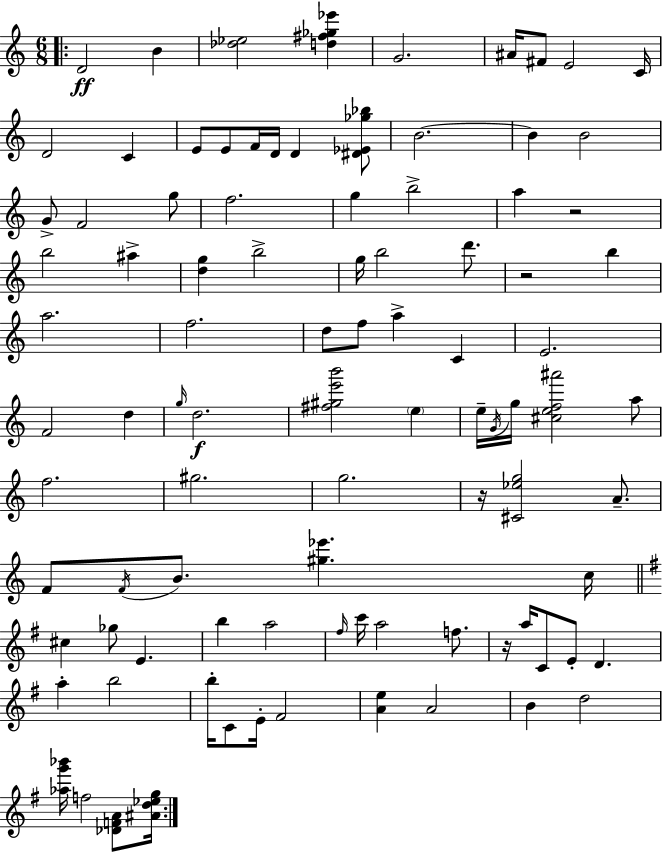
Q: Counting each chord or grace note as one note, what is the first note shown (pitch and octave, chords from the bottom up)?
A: D4